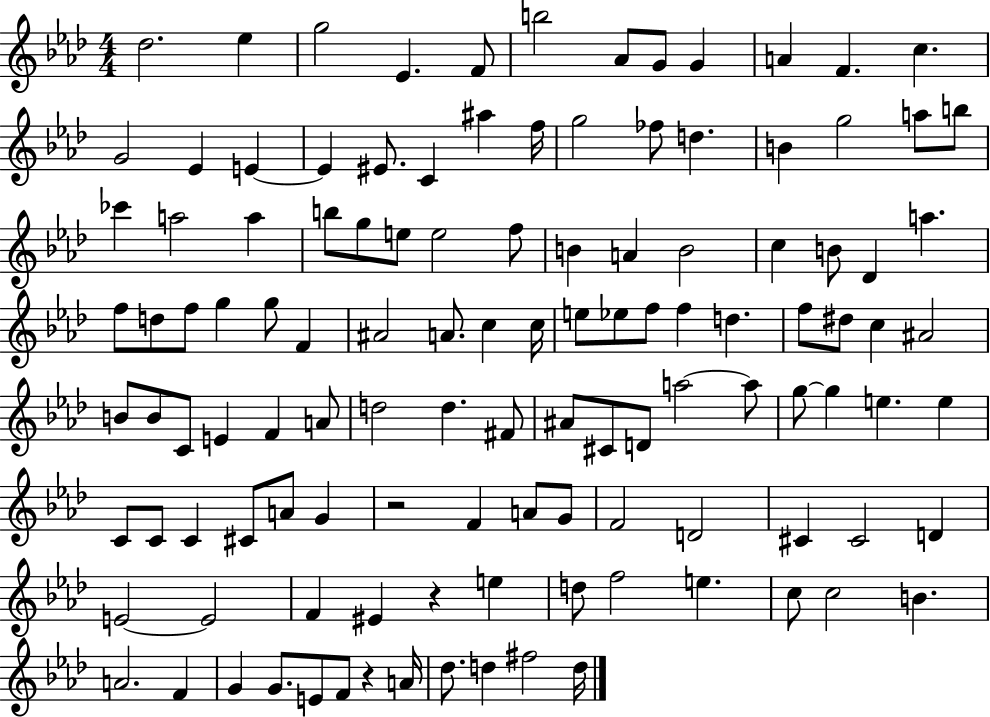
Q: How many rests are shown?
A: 3